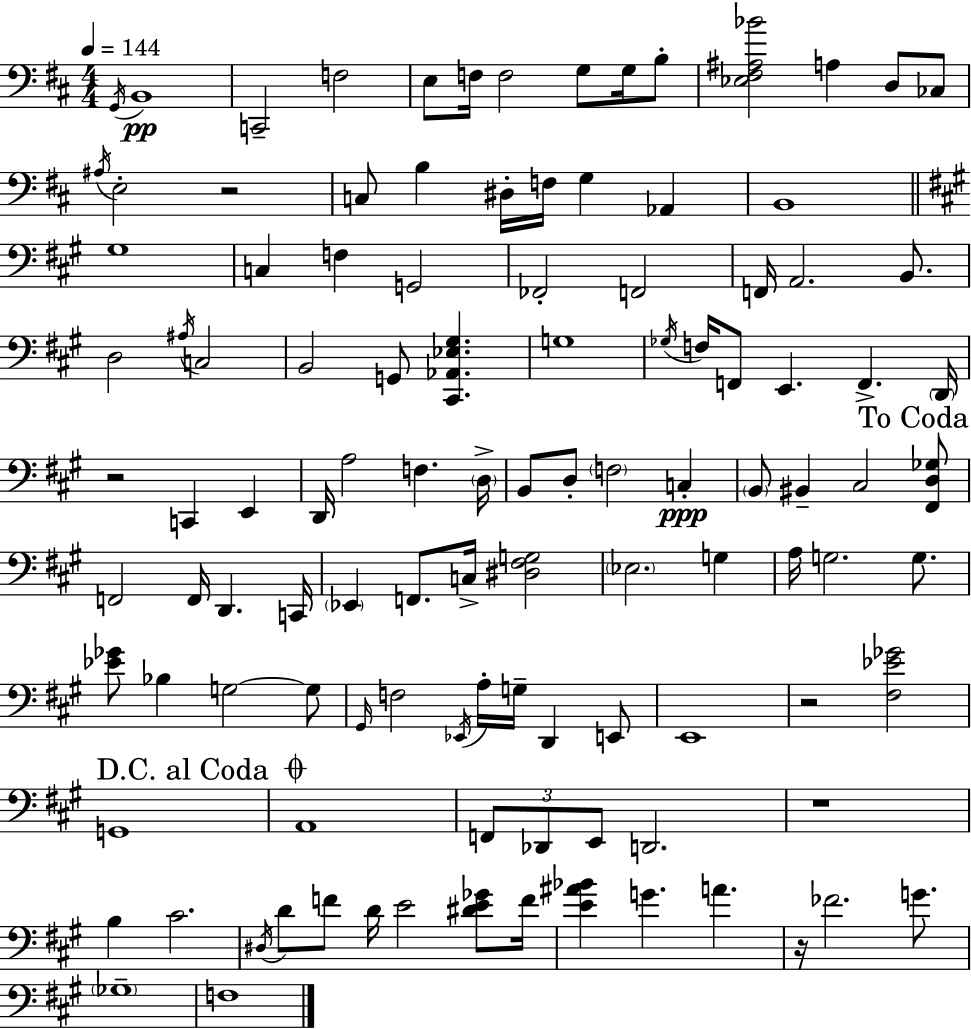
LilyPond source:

{
  \clef bass
  \numericTimeSignature
  \time 4/4
  \key d \major
  \tempo 4 = 144
  \acciaccatura { g,16 }\pp b,1 | c,2-- f2 | e8 f16 f2 g8 g16 b8-. | <ees fis ais bes'>2 a4 d8 ces8 | \break \acciaccatura { ais16 } e2-. r2 | c8 b4 dis16-. f16 g4 aes,4 | b,1 | \bar "||" \break \key a \major gis1 | c4 f4 g,2 | fes,2-. f,2 | f,16 a,2. b,8. | \break d2 \acciaccatura { ais16 } c2 | b,2 g,8 <cis, aes, ees gis>4. | g1 | \acciaccatura { ges16 } f16 f,8 e,4. f,4.-> \parenthesize d,16 | \break r2 c,4 e,4 | d,16 a2 f4. \parenthesize d16-> | b,8 d8-. \parenthesize f2 c4-.\ppp | \parenthesize b,8 bis,4-- cis2 <fis, d ges>8 | \break \once \override Score.RehearsalMark.break-visibility = #begin-of-line-invisible \once \override Score.RehearsalMark.self-alignment-X = #RIGHT \mark "To Coda" f,2 f,16 d,4. c,16 | \parenthesize ees,4 f,8. c16-> <dis fis g>2 | \parenthesize ees2. g4 | a16 g2. g8. | \break <ees' ges'>8 bes4 g2~ g8 | \grace { gis,16 } f2 \acciaccatura { ees,16 } a16-. g16-- d,4 e,8 | e,1 | r2 <fis ees' ges'>2 | \break g,1 | \once \override Score.RehearsalMark.break-visibility = #begin-of-line-invisible \once \override Score.RehearsalMark.self-alignment-X = #RIGHT \mark "D.C. al Coda" <>^\markup { \musicglyph "scripts.coda" } a,1 | \tuplet 3/2 { f,8 des,8 e,8 } d,2. | r1 | \break b4 cis'2. | \acciaccatura { dis16 } d'8 f'8 d'16 e'2 <dis' e' ges'>8 f'16 | <e' ais' bes'>4 g'4. a'4. | r16 fes'2. g'8. | \break \parenthesize ges1-- | f1 | \bar "|."
}